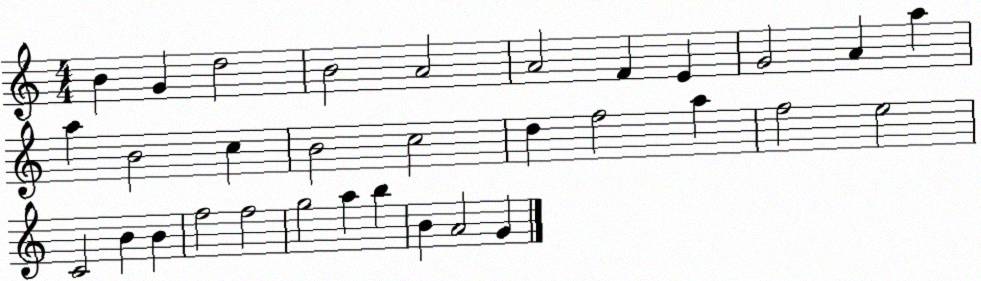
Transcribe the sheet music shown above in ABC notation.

X:1
T:
M:4/4
L:1/8
K:C
B2 G2 d4 | B4 A4 | A4 F2 E2 | G4 A2 a2 |
a2 B4 c2 | B4 c4 | d2 f4 a2 | f4 e4 |
C4 B2 B2 | f4 f4 | g4 a2 b2 | B2 A4 G2 |]